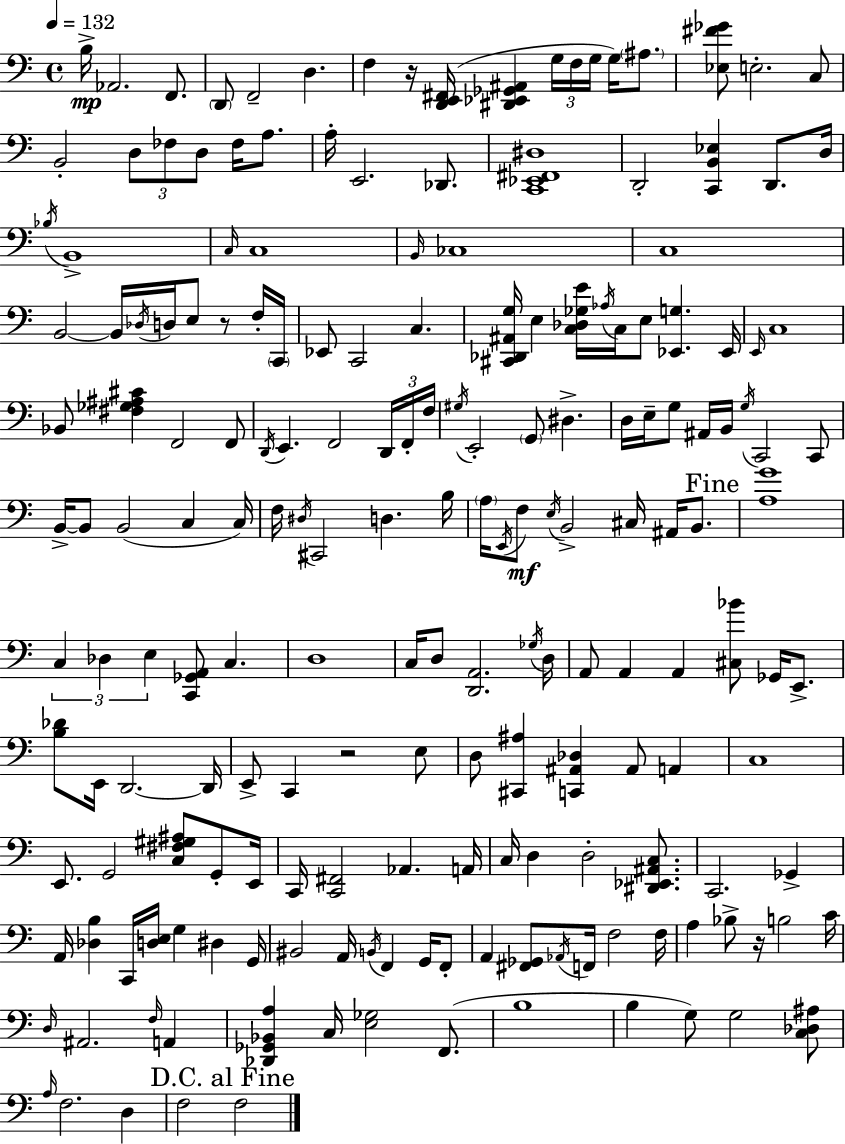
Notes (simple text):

B3/s Ab2/h. F2/e. D2/e F2/h D3/q. F3/q R/s [D2,E2,F#2]/s [D#2,Eb2,Gb2,A#2]/q 3(G3/s F3/s G3/s) G3/s A#3/e. [Eb3,F#4,Gb4]/e E3/h. C3/e B2/h 3(D3/e Fb3/e D3/e) Fb3/s A3/e. A3/s E2/h. Db2/e. [C2,Eb2,F#2,D#3]/w D2/h [C2,B2,Eb3]/q D2/e. D3/s {Bb3/s} B2/w {C3/s} C3/w {B2/s} Cb3/w C3/w B2/h B2/s {Db3/s} D3/s E3/e R/e F3/s C2/s Eb2/e C2/h C3/q. [C#2,Db2,A#2,G3]/s E3/q [C3,Db3,Gb3,E4]/s {Ab3/s} C3/s E3/e [Eb2,G3]/q. Eb2/s {E2/s} C3/w Bb2/e [F#3,Gb3,A#3,C#4]/q F2/h F2/e {D2/s} E2/q. F2/h 3(D2/s F2/s F3/s) {G#3/s} E2/h G2/e D#3/q. D3/s E3/s G3/e A#2/s B2/s {G3/s} C2/h C2/e B2/s B2/e B2/h C3/q C3/s F3/s {D#3/s} C#2/h D3/q. B3/s A3/s {E2/s} F3/e {E3/s} B2/h C#3/s A#2/s B2/e. [A3,G4]/w 3(C3/q Db3/q E3/q) [C2,Gb2,A2]/e C3/q. D3/w C3/s D3/e [D2,A2]/h. {Gb3/s} D3/s A2/e A2/q A2/q [C#3,Bb4]/e Gb2/s E2/e. [B3,Db4]/e E2/s D2/h. D2/s E2/e C2/q R/h E3/e D3/e [C#2,A#3]/q [C2,A#2,Db3]/q A#2/e A2/q C3/w E2/e. G2/h [C3,F#3,G#3,A#3]/e G2/e E2/s C2/s [C2,F#2]/h Ab2/q. A2/s C3/s D3/q D3/h [D#2,Eb2,A#2,C3]/e. C2/h. Gb2/q A2/s [Db3,B3]/q C2/s [D3,E3]/s G3/q D#3/q G2/s B#2/h A2/s {B2/s} F2/q G2/s F2/e A2/q [F#2,Gb2]/e {Ab2/s} F2/s F3/h F3/s A3/q Bb3/e R/s B3/h C4/s {D3/s} A#2/h. {F3/s} A2/q [Db2,Gb2,Bb2,A3]/q C3/s [E3,Gb3]/h F2/e. B3/w B3/q G3/e G3/h [C3,Db3,A#3]/e {A3/s} F3/h. D3/q F3/h F3/h